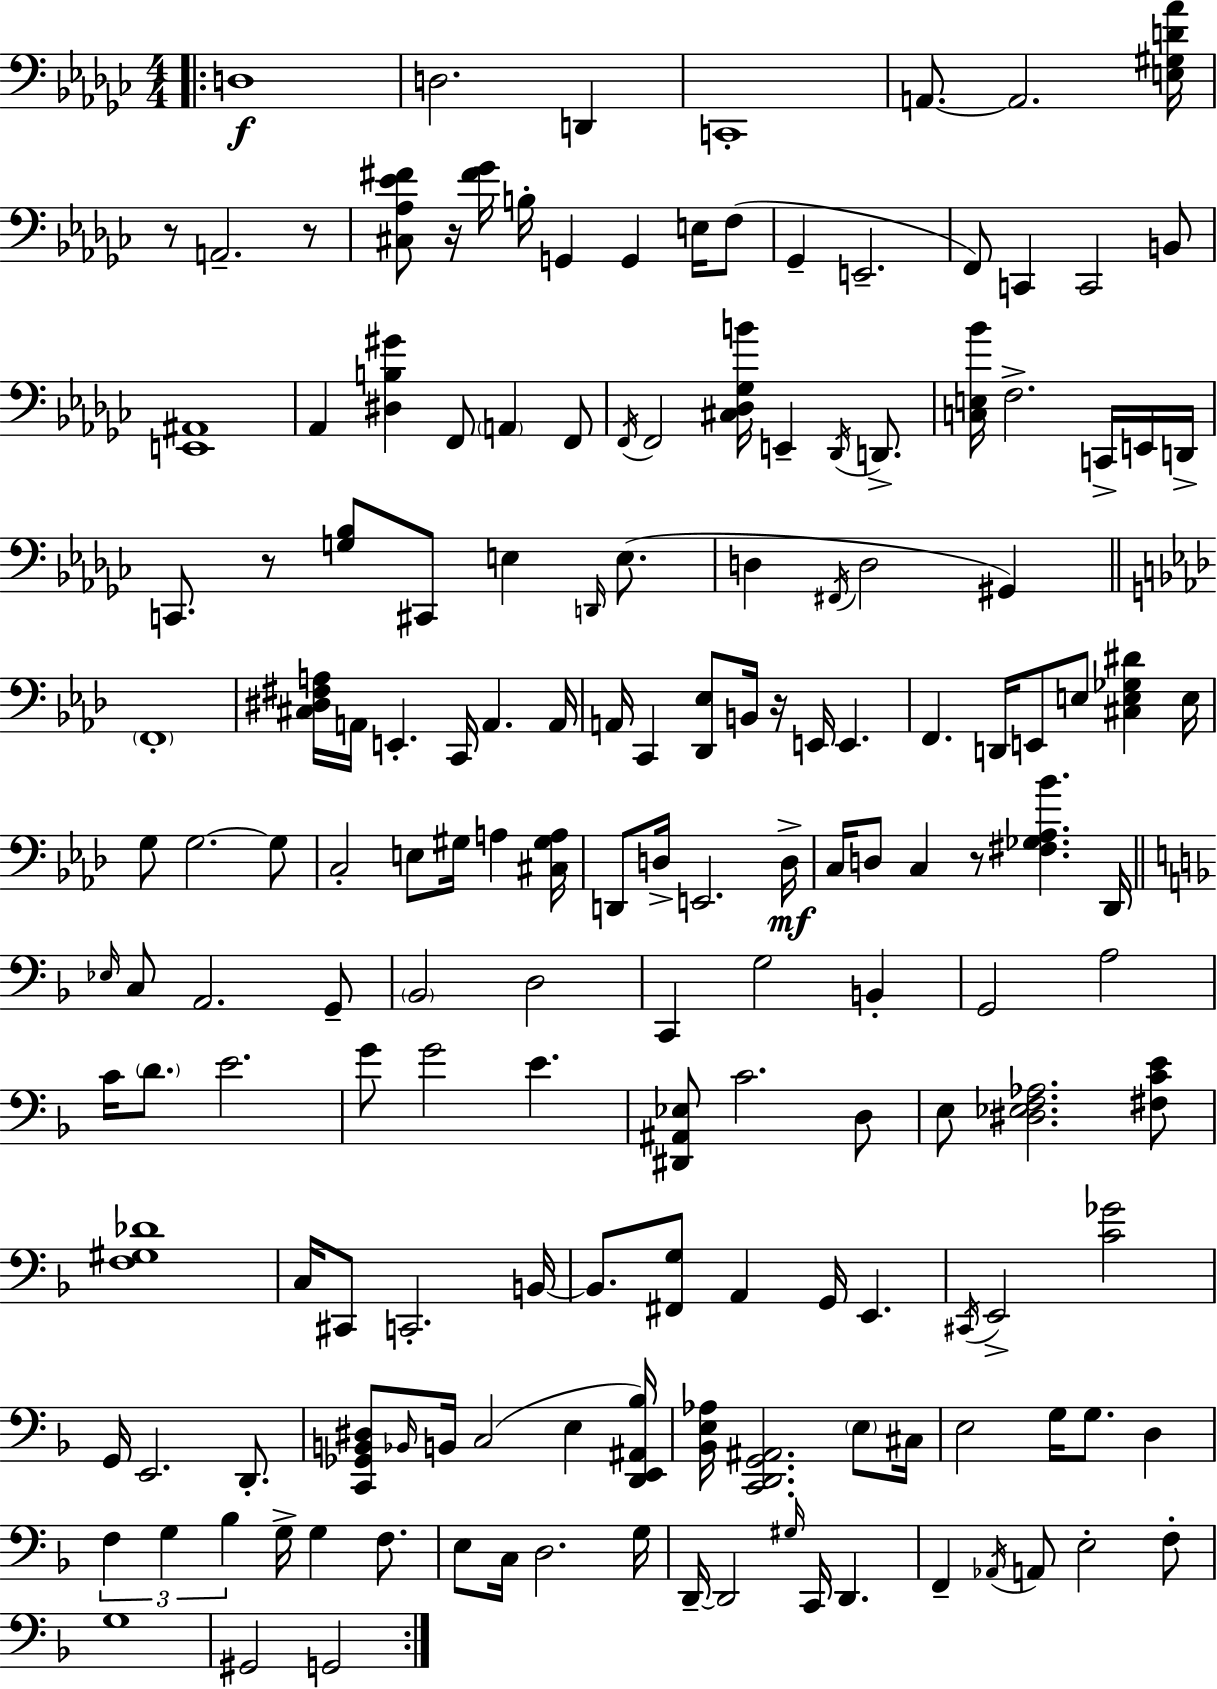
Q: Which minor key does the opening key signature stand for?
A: Eb minor